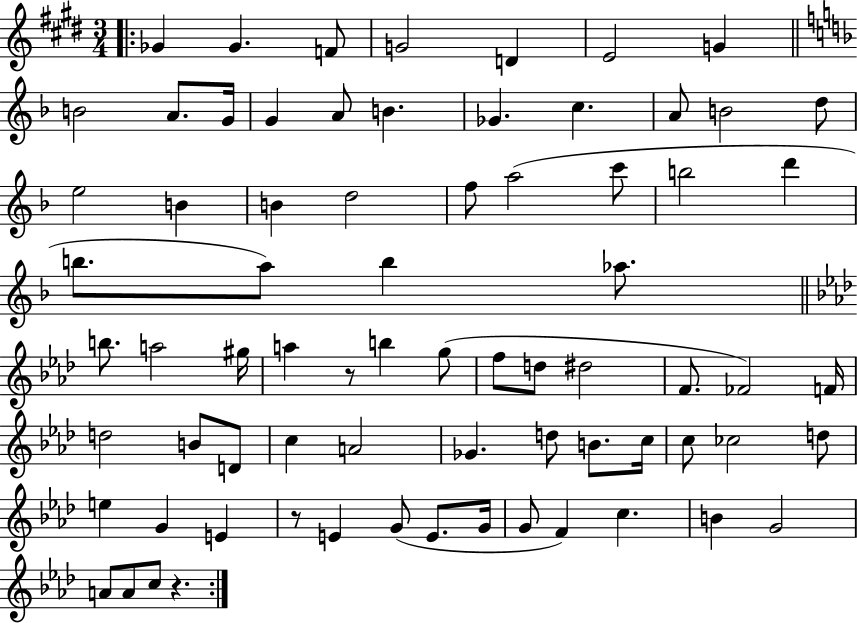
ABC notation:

X:1
T:
M:3/4
L:1/8
K:E
|: _G2 _G3 =F | =G4 =D2 | E4 =G2 ||
K:F
=B4 A3/2 G/2 | G2 A =B3 | _G3 c3 | A =B4 d |
e4 =B2 | =B2 d4 | f (a4 c' | =b4 d'2 |
=b3/2 a) =b2 _a3/2 ||
K:Ab
=b3/2 =a4 ^g/2 | =a2 z =b2 (g | f =d ^d4 | F3/2 _F4) =F/2 |
=d4 =B =D | c2 =A4 | _G3 =d =B3/2 c/2 | c _c4 =d |
=e2 G2 =E2 | z =E2 (G =E3/2 G/2 | G F2) c3 | =B2 G4 |
=A =A c z3 :|